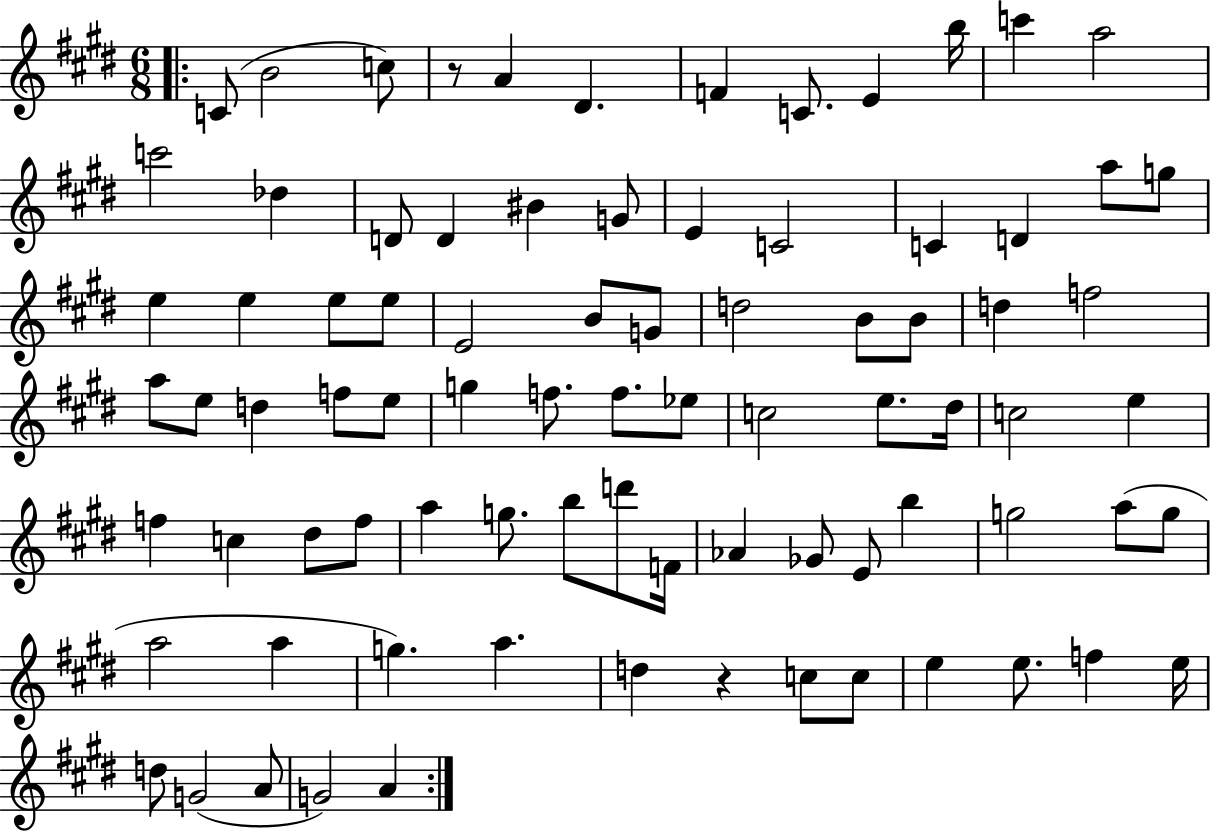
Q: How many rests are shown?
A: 2